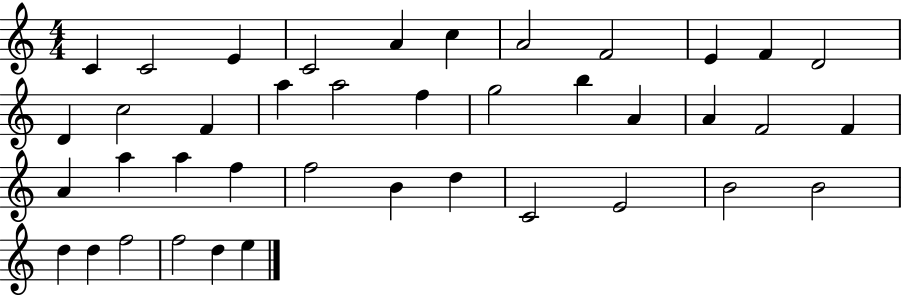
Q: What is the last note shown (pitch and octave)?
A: E5